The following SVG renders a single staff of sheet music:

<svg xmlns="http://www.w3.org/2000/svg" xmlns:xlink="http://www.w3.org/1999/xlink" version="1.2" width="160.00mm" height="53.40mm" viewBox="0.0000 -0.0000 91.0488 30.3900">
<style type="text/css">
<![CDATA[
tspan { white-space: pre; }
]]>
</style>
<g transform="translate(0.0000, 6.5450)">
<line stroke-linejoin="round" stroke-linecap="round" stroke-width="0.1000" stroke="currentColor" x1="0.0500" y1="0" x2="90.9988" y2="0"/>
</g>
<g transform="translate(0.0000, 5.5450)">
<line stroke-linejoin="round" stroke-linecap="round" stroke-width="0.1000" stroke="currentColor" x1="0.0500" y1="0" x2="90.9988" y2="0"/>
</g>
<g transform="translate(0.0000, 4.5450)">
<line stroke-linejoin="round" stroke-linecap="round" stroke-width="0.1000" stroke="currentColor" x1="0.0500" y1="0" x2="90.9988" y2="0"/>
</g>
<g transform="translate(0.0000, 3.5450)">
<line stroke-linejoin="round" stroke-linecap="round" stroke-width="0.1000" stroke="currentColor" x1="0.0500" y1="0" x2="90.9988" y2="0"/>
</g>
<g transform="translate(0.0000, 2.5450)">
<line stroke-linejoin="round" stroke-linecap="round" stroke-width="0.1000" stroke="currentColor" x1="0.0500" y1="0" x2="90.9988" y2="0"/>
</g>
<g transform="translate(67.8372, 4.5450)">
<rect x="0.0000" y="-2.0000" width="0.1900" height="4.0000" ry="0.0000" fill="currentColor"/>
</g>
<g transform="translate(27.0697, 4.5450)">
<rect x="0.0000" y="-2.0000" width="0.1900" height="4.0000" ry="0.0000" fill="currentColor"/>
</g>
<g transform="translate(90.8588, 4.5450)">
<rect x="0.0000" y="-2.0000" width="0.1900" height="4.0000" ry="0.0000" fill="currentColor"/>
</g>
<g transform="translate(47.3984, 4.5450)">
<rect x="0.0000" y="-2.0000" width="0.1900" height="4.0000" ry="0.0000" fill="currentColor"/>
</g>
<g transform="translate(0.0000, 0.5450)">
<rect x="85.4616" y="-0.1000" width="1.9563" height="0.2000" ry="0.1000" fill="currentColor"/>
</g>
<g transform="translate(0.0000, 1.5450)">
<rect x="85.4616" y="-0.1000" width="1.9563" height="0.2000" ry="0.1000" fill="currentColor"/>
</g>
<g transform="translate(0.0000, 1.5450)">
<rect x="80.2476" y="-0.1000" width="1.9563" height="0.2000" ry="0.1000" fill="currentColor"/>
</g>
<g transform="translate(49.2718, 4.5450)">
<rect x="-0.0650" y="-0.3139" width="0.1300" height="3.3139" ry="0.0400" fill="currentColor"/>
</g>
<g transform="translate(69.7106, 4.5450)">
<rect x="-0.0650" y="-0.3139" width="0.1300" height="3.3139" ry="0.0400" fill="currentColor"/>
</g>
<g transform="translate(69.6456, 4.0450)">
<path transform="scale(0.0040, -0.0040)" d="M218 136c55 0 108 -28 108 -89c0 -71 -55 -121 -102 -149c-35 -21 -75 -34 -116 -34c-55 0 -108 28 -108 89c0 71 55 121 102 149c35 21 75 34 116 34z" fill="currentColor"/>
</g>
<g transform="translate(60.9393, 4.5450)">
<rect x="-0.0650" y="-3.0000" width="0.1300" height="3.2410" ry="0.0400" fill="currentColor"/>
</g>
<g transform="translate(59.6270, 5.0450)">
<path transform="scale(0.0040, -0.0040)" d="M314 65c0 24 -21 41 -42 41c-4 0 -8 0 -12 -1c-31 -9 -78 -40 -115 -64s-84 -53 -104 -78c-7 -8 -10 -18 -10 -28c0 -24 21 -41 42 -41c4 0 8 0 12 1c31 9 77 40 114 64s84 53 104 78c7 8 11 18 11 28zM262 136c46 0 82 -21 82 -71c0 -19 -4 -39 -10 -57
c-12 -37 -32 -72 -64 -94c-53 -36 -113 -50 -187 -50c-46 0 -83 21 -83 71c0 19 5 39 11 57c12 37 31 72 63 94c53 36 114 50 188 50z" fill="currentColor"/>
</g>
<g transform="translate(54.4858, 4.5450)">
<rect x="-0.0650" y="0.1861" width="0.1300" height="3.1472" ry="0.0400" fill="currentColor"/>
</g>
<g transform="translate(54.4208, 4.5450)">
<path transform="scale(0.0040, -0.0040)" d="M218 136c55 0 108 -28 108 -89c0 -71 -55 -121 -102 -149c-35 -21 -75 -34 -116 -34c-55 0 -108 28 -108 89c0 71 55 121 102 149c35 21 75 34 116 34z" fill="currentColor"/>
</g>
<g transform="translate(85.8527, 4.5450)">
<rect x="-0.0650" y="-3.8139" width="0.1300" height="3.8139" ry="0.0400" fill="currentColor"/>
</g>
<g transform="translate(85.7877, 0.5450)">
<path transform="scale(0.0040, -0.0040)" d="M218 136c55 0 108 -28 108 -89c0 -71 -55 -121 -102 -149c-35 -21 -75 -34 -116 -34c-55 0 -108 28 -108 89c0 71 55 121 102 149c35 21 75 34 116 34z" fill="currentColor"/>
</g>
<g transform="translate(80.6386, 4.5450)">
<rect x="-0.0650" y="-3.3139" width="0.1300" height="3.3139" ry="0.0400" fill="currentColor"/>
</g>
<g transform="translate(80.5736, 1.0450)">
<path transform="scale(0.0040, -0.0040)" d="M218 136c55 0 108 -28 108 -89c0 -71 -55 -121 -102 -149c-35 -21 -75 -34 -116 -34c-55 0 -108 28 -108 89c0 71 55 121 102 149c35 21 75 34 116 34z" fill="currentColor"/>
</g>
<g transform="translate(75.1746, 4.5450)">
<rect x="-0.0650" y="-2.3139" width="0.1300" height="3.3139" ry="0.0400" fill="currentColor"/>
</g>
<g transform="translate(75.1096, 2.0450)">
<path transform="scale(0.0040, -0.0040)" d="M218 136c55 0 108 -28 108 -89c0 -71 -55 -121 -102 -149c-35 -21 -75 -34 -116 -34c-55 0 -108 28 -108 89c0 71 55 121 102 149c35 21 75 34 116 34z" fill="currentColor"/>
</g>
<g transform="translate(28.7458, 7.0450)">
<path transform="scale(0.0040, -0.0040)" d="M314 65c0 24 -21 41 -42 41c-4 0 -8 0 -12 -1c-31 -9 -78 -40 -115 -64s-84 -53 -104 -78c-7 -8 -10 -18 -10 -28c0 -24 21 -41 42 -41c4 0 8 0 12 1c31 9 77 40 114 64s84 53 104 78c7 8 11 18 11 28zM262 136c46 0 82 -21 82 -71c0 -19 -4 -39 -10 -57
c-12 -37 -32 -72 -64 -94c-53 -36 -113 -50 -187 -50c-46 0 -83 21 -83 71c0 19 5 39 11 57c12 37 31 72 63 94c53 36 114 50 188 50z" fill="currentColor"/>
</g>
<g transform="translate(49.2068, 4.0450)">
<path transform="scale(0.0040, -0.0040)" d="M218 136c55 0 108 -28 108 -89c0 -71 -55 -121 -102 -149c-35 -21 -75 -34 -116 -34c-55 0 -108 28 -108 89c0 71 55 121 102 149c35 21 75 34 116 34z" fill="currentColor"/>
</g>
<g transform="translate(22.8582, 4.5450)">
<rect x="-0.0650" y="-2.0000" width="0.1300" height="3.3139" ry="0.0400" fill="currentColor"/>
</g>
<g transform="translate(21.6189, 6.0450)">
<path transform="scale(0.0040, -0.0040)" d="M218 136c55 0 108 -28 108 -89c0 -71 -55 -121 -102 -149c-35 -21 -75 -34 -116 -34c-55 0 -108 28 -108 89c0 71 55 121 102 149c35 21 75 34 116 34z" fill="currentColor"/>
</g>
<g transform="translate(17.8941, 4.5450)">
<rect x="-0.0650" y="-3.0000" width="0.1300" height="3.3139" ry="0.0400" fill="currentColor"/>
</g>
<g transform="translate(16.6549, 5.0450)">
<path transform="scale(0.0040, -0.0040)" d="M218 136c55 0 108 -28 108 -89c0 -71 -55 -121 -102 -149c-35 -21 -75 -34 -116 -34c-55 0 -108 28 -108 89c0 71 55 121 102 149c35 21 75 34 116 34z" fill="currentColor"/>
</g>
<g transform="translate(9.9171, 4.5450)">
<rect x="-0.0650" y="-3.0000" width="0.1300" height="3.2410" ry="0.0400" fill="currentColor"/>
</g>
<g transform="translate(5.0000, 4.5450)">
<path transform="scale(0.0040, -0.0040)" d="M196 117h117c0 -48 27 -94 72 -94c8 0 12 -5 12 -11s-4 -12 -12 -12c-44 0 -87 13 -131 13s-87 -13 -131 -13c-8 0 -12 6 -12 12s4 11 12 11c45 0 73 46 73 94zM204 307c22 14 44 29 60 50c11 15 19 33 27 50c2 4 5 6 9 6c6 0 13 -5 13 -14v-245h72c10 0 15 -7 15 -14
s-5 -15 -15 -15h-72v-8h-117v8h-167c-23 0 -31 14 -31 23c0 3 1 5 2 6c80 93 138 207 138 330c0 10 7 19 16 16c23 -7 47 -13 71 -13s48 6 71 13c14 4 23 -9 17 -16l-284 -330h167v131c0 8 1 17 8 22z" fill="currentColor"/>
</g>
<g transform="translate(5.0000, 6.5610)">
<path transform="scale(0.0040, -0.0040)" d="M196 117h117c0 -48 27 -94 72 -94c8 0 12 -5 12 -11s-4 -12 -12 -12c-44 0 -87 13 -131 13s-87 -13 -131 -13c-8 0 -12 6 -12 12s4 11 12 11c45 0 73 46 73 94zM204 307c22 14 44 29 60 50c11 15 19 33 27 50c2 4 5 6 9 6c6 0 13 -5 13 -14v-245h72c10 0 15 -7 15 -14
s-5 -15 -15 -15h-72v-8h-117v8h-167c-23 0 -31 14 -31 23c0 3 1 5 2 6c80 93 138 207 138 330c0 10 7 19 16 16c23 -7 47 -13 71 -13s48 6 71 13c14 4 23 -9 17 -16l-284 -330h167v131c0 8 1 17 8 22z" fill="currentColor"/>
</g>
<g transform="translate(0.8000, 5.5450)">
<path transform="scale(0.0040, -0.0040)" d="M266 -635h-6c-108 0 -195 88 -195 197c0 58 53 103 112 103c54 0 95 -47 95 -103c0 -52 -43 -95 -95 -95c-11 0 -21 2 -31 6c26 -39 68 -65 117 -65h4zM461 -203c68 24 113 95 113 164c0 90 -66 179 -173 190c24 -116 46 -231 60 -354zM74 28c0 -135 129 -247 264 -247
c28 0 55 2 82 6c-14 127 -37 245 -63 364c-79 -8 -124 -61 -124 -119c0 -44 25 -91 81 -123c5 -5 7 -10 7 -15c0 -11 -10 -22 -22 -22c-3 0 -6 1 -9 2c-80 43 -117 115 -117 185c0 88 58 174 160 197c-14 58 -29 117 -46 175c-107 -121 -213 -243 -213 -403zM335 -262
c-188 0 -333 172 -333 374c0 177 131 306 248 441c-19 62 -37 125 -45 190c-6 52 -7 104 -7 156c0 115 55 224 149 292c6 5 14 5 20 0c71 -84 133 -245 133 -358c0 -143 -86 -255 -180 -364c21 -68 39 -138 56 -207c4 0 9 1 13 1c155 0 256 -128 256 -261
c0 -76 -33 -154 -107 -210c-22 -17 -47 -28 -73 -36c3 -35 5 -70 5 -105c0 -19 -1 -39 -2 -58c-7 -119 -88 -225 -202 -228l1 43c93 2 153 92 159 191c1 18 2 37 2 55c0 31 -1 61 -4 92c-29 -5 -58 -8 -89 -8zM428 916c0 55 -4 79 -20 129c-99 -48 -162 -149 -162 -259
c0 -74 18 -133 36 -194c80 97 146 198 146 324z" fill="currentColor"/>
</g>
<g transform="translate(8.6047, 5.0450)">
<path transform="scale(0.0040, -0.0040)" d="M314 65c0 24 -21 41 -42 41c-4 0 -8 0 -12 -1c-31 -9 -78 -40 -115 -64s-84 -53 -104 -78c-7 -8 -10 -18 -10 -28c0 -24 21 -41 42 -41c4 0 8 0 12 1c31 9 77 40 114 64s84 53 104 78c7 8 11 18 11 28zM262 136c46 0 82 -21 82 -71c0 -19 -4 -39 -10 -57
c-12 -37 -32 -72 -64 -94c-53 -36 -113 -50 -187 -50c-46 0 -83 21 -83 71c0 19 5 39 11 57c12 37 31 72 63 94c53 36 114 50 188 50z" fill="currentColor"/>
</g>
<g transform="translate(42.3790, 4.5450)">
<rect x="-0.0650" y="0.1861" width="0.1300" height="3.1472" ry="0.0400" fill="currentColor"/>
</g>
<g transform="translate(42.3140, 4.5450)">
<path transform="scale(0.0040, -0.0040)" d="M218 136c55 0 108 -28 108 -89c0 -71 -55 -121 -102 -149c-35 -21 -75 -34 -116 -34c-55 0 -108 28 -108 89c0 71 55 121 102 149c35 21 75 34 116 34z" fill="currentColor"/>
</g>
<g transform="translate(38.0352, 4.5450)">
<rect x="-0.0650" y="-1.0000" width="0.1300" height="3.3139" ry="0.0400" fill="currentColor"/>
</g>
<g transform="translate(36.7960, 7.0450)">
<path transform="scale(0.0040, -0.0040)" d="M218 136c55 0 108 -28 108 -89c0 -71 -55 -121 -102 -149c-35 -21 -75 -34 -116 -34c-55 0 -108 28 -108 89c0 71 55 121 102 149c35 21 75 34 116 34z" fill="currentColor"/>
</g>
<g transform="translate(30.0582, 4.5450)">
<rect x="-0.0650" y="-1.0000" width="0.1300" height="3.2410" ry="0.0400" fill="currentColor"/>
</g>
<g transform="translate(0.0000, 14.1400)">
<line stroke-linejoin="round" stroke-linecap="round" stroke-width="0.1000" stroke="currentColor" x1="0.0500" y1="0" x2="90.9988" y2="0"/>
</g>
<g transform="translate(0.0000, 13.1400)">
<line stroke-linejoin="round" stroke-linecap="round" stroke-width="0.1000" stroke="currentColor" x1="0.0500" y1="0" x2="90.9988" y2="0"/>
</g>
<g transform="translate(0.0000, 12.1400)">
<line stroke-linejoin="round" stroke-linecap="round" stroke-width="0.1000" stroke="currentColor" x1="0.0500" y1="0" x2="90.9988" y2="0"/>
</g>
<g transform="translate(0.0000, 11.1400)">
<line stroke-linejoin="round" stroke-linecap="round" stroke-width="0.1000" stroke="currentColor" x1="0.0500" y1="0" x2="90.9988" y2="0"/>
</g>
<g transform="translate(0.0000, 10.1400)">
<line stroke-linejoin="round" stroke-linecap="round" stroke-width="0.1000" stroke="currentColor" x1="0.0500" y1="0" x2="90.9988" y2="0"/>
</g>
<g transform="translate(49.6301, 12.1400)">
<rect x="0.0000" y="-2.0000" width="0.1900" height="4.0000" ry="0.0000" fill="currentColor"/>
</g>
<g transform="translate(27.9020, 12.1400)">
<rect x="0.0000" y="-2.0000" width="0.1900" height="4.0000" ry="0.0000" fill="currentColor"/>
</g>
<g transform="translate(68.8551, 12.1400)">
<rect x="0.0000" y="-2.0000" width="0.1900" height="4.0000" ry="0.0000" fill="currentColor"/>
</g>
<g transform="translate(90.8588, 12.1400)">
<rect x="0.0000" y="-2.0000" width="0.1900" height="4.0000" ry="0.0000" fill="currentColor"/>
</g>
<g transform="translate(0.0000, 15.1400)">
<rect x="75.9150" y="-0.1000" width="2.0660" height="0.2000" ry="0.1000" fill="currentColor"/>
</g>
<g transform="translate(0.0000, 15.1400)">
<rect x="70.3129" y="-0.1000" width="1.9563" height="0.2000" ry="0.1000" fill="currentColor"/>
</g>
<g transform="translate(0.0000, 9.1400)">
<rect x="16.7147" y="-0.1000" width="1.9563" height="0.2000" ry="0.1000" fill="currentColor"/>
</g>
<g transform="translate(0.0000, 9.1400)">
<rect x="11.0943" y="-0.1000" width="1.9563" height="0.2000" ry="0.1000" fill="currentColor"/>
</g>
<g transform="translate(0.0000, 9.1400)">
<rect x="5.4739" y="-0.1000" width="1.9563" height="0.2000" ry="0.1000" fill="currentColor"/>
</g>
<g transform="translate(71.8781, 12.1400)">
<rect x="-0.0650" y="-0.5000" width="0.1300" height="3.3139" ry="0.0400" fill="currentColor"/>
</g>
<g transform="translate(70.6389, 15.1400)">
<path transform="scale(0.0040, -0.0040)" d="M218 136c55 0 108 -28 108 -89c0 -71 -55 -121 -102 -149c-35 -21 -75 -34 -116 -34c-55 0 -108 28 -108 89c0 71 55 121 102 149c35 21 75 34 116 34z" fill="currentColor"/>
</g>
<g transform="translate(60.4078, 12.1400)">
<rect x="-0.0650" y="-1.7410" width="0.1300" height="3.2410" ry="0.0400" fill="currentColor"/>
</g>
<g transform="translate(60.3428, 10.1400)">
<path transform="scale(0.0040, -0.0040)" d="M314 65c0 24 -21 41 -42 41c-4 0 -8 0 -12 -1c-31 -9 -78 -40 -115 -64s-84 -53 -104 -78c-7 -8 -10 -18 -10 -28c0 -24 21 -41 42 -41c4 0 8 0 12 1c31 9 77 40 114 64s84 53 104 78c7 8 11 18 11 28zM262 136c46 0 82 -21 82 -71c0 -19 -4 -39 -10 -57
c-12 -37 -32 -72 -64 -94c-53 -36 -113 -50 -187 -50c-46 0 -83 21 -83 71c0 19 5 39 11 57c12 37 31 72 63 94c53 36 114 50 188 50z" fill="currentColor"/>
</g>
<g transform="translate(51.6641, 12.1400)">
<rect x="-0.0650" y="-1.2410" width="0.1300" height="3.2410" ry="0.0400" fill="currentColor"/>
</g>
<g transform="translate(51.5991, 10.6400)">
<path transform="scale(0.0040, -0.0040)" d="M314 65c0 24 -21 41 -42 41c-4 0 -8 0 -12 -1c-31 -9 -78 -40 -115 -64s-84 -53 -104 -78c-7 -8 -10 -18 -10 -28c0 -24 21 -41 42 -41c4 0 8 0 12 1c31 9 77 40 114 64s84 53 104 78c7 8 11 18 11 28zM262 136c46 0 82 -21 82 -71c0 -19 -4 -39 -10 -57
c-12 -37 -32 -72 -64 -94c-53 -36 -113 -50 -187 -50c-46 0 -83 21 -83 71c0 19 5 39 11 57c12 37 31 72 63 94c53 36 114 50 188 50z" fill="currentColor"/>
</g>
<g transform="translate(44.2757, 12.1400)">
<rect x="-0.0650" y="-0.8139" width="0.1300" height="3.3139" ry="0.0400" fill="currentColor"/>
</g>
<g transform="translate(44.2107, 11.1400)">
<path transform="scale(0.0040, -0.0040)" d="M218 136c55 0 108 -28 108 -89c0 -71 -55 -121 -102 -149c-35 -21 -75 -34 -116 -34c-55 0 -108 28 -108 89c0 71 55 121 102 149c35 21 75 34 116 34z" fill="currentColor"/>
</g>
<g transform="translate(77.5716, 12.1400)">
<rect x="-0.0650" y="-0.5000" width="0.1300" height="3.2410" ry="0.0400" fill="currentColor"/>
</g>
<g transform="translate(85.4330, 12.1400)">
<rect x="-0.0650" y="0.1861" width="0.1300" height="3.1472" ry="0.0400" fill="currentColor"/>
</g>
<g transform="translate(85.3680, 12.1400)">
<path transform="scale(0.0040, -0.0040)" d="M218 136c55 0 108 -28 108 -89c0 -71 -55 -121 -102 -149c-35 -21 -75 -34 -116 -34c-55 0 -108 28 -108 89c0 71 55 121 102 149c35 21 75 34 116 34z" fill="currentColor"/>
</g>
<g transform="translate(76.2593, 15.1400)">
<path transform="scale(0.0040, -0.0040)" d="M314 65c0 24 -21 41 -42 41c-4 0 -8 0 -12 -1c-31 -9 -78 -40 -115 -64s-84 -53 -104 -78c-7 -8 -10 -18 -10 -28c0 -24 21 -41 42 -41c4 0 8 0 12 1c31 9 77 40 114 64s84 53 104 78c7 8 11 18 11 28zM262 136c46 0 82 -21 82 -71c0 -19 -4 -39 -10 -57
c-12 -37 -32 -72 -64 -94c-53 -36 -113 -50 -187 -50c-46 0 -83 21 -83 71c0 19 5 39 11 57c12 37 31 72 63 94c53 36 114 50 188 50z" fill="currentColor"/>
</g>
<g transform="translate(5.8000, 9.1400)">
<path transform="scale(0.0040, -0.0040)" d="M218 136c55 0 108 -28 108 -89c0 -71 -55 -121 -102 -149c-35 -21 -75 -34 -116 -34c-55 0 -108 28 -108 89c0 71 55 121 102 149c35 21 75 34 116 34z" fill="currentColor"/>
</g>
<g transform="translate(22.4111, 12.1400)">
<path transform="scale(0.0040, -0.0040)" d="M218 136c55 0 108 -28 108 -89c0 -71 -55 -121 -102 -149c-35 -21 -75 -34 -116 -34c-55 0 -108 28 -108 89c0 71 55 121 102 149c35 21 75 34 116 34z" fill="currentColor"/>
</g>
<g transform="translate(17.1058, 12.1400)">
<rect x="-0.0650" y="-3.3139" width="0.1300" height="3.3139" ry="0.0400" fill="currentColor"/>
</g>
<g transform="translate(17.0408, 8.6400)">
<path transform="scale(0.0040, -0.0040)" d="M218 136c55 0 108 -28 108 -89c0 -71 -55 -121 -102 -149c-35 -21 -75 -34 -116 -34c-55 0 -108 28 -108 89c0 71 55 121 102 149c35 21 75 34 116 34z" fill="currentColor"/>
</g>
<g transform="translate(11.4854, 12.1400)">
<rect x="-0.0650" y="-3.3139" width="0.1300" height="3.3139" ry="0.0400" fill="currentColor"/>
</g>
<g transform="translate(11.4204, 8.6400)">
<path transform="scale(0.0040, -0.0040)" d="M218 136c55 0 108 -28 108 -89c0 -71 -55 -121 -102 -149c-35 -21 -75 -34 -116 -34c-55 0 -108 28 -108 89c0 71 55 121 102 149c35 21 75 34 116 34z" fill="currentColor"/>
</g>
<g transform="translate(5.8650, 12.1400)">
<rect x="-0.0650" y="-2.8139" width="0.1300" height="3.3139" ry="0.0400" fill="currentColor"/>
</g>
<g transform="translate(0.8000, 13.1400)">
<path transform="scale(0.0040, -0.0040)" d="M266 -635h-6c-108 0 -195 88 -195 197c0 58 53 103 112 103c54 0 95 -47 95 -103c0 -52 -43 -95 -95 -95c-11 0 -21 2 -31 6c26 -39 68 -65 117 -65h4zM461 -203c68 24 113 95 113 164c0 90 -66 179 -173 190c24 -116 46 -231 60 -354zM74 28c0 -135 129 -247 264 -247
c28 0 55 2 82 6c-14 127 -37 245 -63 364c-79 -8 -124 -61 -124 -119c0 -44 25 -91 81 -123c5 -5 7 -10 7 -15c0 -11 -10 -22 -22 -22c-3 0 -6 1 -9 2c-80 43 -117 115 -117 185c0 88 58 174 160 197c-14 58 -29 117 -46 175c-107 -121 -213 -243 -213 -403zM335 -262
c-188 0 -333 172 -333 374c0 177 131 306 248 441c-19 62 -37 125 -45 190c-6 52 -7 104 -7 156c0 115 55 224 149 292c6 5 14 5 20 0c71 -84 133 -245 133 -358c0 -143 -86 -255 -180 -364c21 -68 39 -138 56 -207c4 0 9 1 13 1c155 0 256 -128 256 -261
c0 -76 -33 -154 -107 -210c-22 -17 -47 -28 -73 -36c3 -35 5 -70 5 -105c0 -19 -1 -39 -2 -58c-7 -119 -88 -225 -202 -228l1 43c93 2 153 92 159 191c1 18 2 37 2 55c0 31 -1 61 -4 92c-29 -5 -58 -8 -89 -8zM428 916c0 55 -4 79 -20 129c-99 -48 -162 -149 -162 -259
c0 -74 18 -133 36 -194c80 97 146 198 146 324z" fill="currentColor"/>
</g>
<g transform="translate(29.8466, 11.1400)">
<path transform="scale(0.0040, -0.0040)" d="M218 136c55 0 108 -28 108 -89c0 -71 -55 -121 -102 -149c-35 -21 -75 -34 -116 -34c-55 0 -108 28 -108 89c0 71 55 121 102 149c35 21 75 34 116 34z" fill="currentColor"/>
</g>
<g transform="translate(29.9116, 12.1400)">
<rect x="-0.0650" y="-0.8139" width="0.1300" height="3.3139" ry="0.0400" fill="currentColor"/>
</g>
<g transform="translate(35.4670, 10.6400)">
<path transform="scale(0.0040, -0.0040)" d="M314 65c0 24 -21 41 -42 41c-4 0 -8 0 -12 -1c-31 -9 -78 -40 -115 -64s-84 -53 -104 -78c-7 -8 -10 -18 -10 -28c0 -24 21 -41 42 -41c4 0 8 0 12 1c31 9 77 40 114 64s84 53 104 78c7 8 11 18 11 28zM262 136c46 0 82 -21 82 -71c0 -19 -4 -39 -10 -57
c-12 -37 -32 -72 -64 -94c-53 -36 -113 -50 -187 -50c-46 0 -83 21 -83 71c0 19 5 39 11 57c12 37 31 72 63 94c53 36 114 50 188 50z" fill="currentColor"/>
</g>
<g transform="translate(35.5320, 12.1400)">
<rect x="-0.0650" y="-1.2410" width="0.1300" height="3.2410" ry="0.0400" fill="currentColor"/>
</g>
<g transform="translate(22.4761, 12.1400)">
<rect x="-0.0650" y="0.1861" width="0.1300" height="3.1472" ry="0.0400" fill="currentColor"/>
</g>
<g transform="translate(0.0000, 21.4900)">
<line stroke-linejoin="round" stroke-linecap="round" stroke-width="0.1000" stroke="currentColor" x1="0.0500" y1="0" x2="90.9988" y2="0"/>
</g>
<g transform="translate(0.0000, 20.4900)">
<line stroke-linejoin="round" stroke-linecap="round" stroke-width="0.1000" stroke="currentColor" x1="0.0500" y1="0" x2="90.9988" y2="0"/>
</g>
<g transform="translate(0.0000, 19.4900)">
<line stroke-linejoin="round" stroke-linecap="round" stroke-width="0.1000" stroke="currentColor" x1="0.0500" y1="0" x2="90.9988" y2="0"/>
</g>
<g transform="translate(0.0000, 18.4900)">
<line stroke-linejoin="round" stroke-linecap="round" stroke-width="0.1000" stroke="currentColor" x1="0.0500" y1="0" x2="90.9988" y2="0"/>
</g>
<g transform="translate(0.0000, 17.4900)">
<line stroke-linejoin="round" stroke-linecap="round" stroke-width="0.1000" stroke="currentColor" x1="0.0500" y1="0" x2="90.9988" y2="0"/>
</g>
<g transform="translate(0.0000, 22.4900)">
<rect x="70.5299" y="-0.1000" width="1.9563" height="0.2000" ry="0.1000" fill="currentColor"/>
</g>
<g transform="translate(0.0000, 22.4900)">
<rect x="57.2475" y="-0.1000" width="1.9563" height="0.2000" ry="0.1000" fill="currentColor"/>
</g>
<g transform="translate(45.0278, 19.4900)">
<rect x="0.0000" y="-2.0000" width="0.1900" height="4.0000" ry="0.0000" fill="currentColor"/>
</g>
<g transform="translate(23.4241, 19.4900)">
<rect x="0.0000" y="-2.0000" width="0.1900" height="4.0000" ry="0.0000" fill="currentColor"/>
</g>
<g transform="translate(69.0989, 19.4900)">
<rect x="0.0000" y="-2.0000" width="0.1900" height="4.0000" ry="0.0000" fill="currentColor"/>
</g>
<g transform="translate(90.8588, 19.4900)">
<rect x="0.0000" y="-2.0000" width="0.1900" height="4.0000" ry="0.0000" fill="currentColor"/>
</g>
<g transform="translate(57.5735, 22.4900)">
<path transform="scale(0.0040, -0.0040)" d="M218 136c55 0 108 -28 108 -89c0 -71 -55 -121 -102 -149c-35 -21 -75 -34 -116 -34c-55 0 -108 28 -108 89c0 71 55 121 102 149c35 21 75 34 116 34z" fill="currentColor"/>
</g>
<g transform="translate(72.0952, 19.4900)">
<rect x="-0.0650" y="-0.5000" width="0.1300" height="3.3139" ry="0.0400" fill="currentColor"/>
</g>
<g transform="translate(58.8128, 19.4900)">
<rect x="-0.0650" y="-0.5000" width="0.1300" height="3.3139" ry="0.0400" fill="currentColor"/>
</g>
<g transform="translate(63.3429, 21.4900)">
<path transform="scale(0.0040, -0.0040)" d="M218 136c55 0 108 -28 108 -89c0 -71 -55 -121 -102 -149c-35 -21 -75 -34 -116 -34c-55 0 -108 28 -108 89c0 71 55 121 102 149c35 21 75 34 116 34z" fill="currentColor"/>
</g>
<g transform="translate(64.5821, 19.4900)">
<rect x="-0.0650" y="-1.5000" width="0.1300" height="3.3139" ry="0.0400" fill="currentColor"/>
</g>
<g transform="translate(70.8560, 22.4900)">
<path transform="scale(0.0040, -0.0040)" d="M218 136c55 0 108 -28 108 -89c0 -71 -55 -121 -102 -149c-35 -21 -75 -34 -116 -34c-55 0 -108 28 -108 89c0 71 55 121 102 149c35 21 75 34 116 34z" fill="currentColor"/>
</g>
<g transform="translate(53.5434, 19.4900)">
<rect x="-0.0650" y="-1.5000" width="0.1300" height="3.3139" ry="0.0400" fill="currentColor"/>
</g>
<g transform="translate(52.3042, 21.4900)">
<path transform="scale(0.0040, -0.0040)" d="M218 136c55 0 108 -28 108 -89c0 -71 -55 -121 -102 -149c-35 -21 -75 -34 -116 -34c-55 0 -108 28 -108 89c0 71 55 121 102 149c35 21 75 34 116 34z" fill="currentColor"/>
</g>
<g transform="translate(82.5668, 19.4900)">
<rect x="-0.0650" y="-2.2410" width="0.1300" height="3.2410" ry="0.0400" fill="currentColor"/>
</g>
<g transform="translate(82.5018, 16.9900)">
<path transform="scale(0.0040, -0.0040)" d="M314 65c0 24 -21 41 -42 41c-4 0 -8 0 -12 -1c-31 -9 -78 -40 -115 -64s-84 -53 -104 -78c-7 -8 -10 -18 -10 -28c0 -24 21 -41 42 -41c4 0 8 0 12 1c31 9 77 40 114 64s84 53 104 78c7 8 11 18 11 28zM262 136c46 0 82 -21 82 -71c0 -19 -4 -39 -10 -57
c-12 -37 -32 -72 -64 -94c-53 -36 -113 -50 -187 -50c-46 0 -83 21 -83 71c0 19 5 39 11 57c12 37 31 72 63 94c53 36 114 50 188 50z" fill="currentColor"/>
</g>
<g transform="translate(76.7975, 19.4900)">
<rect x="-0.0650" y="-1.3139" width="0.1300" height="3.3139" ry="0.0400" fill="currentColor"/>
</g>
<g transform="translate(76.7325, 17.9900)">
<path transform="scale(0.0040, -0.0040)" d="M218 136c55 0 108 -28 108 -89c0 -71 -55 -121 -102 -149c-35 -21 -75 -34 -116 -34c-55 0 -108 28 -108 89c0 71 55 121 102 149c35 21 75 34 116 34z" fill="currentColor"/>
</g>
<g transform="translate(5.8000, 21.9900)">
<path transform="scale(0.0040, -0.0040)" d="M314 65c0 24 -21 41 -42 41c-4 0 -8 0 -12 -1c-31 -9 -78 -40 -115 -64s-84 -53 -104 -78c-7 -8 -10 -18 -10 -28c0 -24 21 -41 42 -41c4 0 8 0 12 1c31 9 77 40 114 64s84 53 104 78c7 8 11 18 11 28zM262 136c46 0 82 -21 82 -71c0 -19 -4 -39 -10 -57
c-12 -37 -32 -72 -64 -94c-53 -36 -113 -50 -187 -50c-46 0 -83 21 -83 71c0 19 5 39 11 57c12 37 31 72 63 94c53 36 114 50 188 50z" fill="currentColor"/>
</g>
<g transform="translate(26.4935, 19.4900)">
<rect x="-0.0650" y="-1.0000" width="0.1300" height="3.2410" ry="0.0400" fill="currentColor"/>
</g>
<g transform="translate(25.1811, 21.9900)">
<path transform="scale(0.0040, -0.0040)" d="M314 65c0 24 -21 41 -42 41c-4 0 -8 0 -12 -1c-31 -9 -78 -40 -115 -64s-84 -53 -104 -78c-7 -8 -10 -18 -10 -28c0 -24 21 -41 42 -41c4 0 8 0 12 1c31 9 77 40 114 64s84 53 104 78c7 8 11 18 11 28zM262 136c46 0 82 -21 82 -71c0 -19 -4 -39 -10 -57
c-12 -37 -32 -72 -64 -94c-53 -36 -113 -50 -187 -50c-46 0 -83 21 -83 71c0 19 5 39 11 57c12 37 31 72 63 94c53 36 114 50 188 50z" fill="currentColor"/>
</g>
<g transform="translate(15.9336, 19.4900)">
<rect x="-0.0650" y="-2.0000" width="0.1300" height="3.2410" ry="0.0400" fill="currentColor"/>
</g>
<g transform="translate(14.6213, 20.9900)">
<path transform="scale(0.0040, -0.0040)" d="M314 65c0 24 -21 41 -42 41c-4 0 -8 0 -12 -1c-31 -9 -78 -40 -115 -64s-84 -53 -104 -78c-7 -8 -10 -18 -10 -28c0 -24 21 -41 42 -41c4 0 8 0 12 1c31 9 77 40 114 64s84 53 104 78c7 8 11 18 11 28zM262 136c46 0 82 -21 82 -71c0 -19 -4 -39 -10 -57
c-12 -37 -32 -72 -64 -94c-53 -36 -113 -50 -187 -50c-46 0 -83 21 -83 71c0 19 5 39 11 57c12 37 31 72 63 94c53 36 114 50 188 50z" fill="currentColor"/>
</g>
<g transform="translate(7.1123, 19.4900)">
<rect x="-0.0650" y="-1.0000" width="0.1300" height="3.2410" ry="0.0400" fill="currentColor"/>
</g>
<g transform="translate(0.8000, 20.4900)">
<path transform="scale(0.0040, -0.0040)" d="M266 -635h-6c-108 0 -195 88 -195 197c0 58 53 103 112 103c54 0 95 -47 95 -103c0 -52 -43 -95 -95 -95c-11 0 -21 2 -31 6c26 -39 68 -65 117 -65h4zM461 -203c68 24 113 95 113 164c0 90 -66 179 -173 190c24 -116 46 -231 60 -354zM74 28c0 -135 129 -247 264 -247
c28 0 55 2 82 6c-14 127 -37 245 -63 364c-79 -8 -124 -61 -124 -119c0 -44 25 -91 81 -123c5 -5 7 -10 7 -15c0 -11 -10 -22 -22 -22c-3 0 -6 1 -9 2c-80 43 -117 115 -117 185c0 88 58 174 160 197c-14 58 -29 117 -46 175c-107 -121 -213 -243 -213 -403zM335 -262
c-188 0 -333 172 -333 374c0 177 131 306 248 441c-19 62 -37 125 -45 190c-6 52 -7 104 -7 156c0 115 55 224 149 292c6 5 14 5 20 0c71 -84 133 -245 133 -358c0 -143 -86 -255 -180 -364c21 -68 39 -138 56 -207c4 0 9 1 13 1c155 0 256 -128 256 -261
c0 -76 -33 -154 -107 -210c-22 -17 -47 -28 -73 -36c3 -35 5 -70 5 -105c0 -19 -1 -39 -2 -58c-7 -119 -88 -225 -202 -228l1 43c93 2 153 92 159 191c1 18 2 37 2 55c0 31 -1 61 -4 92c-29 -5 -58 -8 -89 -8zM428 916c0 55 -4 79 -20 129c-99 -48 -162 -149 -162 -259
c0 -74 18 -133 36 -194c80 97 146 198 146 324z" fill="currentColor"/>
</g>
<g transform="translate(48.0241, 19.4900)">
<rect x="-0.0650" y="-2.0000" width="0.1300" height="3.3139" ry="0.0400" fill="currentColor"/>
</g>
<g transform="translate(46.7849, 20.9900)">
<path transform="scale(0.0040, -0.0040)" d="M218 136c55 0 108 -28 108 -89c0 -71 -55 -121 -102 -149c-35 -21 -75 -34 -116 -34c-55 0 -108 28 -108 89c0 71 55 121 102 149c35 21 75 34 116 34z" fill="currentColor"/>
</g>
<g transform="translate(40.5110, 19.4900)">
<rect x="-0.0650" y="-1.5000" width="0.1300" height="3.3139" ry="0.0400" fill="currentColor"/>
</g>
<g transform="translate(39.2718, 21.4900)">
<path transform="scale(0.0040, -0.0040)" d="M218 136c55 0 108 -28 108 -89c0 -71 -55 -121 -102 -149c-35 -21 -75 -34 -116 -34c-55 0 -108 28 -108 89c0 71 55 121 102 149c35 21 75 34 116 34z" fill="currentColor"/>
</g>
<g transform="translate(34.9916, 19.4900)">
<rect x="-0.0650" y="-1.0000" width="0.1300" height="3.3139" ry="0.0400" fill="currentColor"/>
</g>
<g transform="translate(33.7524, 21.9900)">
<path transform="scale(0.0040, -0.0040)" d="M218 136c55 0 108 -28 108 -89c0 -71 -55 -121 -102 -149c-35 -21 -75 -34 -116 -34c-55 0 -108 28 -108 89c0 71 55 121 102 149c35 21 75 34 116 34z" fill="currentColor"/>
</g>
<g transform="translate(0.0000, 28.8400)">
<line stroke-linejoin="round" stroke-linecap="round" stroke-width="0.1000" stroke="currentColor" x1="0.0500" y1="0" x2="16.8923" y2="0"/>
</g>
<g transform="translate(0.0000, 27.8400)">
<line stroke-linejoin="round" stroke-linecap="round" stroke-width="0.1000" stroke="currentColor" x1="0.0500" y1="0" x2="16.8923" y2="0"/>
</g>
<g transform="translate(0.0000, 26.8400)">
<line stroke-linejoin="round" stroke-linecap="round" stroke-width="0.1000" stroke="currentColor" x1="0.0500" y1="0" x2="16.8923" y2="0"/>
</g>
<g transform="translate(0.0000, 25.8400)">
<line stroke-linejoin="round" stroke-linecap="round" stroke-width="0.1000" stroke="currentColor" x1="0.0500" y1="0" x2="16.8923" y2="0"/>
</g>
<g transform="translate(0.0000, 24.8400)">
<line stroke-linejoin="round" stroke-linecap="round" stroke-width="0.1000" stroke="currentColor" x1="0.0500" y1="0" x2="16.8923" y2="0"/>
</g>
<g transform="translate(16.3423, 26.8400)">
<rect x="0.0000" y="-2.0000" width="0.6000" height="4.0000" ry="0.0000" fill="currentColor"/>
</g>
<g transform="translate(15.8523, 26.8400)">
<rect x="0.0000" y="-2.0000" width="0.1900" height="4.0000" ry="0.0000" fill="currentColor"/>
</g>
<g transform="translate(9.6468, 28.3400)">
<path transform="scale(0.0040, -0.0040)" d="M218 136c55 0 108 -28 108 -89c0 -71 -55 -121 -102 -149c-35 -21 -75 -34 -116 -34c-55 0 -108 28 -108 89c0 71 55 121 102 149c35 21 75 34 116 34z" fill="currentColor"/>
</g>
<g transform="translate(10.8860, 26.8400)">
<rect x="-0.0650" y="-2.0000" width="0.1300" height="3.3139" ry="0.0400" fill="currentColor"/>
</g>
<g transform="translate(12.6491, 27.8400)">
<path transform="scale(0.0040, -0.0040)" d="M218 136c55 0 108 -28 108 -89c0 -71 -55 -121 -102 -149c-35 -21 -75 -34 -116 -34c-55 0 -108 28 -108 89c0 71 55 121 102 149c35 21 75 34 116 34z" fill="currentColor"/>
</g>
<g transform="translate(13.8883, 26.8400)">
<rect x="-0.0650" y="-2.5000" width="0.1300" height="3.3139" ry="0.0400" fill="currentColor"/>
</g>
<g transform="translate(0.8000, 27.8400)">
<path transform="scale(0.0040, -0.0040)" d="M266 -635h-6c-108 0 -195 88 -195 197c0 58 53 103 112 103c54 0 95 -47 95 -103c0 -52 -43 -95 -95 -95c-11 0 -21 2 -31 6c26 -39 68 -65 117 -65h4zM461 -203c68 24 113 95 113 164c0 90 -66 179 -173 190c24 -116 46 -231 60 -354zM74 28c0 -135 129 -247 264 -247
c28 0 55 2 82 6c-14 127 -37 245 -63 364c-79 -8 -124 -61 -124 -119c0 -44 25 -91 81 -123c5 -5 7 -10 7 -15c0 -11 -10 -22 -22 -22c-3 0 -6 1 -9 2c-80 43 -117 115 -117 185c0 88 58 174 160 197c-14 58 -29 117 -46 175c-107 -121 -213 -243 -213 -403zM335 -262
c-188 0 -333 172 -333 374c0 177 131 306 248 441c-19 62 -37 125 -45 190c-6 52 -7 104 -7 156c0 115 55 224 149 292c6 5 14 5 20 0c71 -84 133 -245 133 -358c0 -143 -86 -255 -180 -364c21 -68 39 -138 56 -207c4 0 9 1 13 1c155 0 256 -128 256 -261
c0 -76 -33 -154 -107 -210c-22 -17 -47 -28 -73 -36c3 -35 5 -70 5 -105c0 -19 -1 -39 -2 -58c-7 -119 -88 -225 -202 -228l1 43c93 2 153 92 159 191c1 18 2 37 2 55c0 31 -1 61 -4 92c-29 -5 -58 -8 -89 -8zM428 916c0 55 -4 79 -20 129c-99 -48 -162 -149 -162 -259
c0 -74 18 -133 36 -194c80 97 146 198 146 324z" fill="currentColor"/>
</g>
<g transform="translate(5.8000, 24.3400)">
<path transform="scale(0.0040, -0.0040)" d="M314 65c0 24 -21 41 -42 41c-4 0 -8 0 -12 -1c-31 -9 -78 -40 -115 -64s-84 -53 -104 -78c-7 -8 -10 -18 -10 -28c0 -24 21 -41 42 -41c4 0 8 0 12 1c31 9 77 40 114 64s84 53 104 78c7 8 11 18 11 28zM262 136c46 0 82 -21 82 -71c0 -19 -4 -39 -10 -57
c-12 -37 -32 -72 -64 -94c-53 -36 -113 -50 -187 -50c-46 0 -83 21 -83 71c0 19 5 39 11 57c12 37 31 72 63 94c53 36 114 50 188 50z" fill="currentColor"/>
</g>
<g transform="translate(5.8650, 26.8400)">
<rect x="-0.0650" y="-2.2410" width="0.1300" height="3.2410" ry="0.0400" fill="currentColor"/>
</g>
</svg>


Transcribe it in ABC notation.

X:1
T:
M:4/4
L:1/8
K:C
A4 A2 F2 | D4 D2 B2 | c2 B2 A4 | c2 g2 b2 c'2 |
a2 b2 b2 B2 | d2 e4 d2 | e4 f4 | C2 C4 B2 |
D4 F4 | D4 D2 E2 | F2 E2 C2 E2 | C2 e2 g4 |
g4 F2 G2 |]